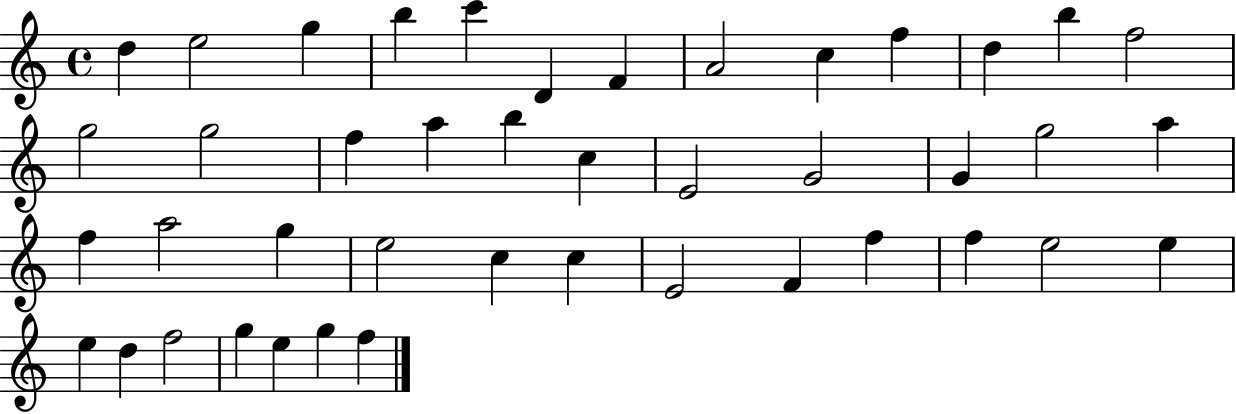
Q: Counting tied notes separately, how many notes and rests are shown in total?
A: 43